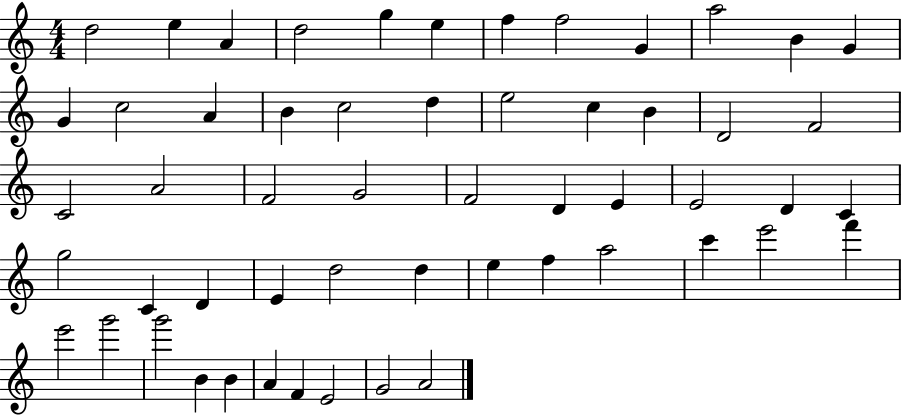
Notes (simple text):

D5/h E5/q A4/q D5/h G5/q E5/q F5/q F5/h G4/q A5/h B4/q G4/q G4/q C5/h A4/q B4/q C5/h D5/q E5/h C5/q B4/q D4/h F4/h C4/h A4/h F4/h G4/h F4/h D4/q E4/q E4/h D4/q C4/q G5/h C4/q D4/q E4/q D5/h D5/q E5/q F5/q A5/h C6/q E6/h F6/q E6/h G6/h G6/h B4/q B4/q A4/q F4/q E4/h G4/h A4/h